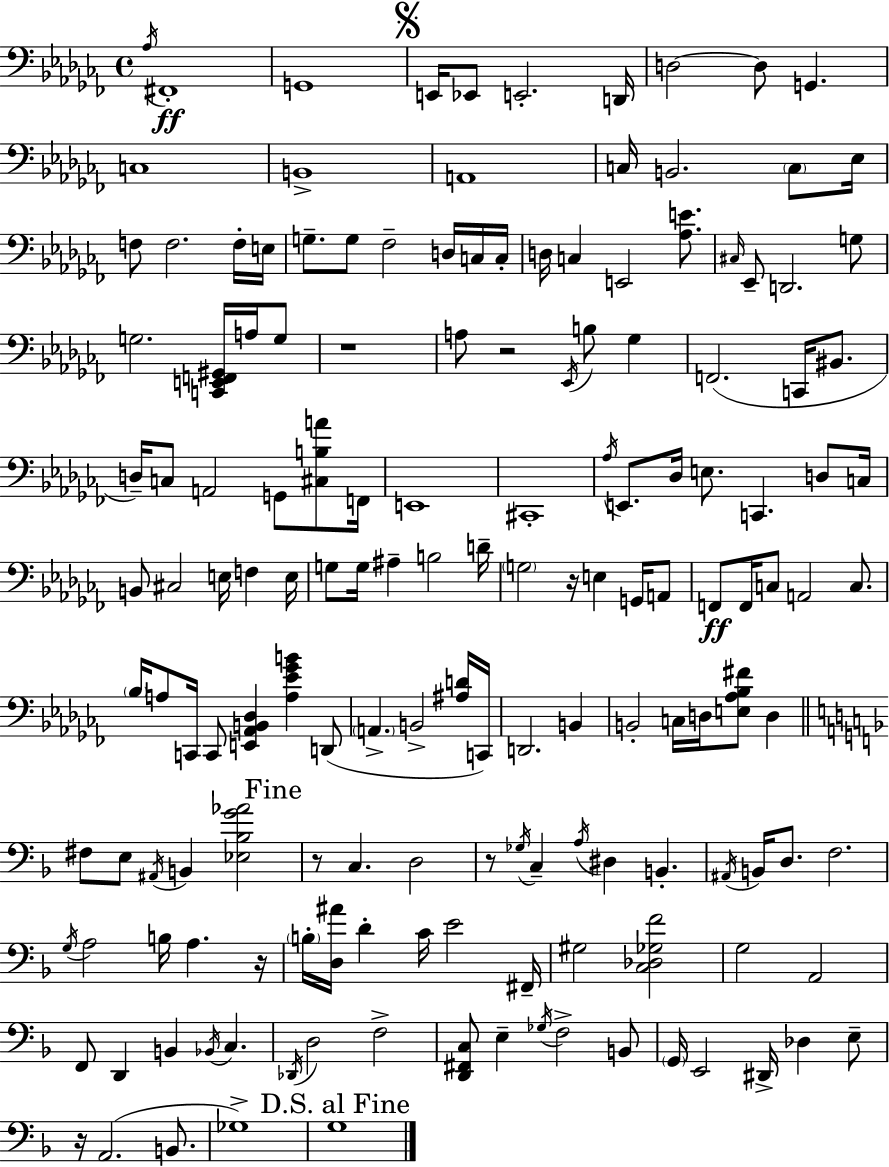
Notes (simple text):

{Ab3/s} F#2/w G2/w E2/s Eb2/e E2/h. D2/s D3/h D3/e G2/q. C3/w B2/w A2/w C3/s B2/h. C3/e Eb3/s F3/e F3/h. F3/s E3/s G3/e. G3/e Fb3/h D3/s C3/s C3/s D3/s C3/q E2/h [Ab3,E4]/e. {C#3/s} Eb2/e D2/h. G3/e G3/h. [C2,E2,F2,G#2]/s A3/s G3/e R/w A3/e R/h {Eb2/s} B3/e Gb3/q F2/h. C2/s B#2/e. D3/s C3/e A2/h G2/e [C#3,B3,A4]/e F2/s E2/w C#2/w {Ab3/s} E2/e. Db3/s E3/e. C2/q. D3/e C3/s B2/e C#3/h E3/s F3/q E3/s G3/e G3/s A#3/q B3/h D4/s G3/h R/s E3/q G2/s A2/e F2/e F2/s C3/e A2/h C3/e. Bb3/s A3/e C2/s C2/e [E2,Ab2,B2,Db3]/q [A3,Eb4,Gb4,B4]/q D2/e A2/q. B2/h [A#3,D4]/s C2/s D2/h. B2/q B2/h C3/s D3/s [E3,Ab3,Bb3,F#4]/e D3/q F#3/e E3/e {A#2/s} B2/q [Eb3,Bb3,G4,Ab4]/h R/e C3/q. D3/h R/e {Gb3/s} C3/q {A3/s} D#3/q B2/q. {A#2/s} B2/s D3/e. F3/h. {G3/s} A3/h B3/s A3/q. R/s B3/s [D3,A#4]/s D4/q C4/s E4/h F#2/s G#3/h [C3,Db3,Gb3,F4]/h G3/h A2/h F2/e D2/q B2/q {Bb2/s} C3/q. {Db2/s} D3/h F3/h [D2,F#2,C3]/e E3/q {Gb3/s} F3/h B2/e G2/s E2/h D#2/s Db3/q E3/e R/s A2/h. B2/e. Gb3/w G3/w